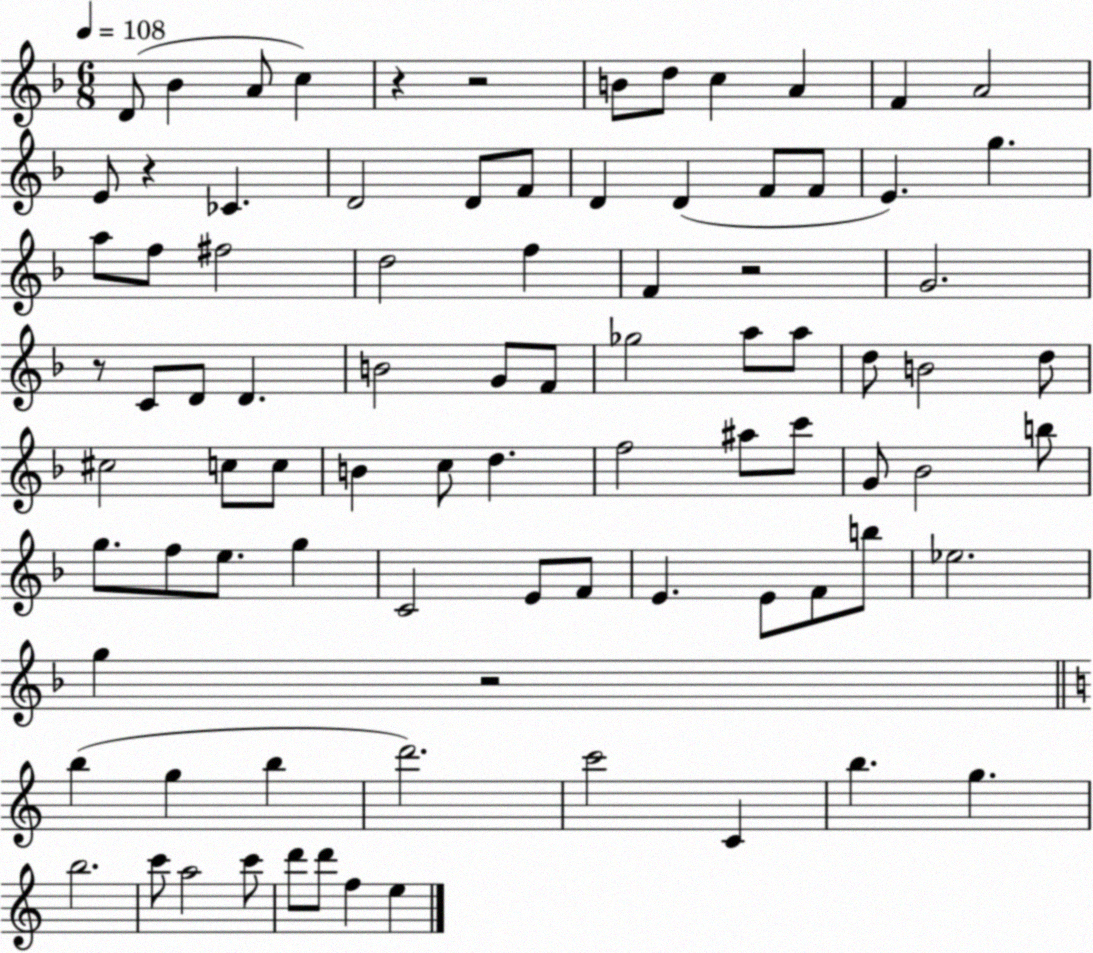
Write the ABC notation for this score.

X:1
T:
M:6/8
L:1/8
Q:1/4=108
K:F
(D B2 A c2) | z2 z4 | =B d c2 A2 | F2 A4 |
E z2 _C3 | D4 D F | D2 (D2 F F | E3) g3 |
a f ^f4 | d4 f2 | F2 z4 | G6 |
z C D D3 | =B4 G F | _g4 a a | d =B4 d |
^c4 =c =c | =B2 c d3 | f4 ^a c' | G B4 =b |
g3/2 f e3/2 g2 | C4 E F | E3 E F =b | _e6 |
g2 z4 ||
K:Am
(b2 g2 b2 | d'6) | c'4 C2 | b3 g3 |
b6 | c' a4 c' | d' d' f2 e2 |]